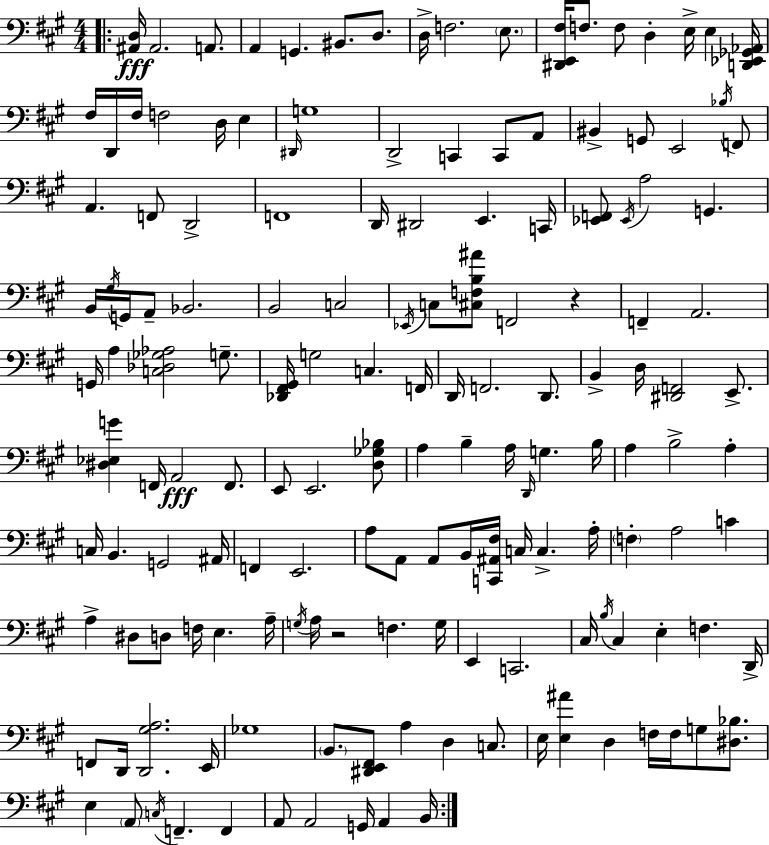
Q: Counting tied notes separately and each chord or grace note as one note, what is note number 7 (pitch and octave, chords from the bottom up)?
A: D3